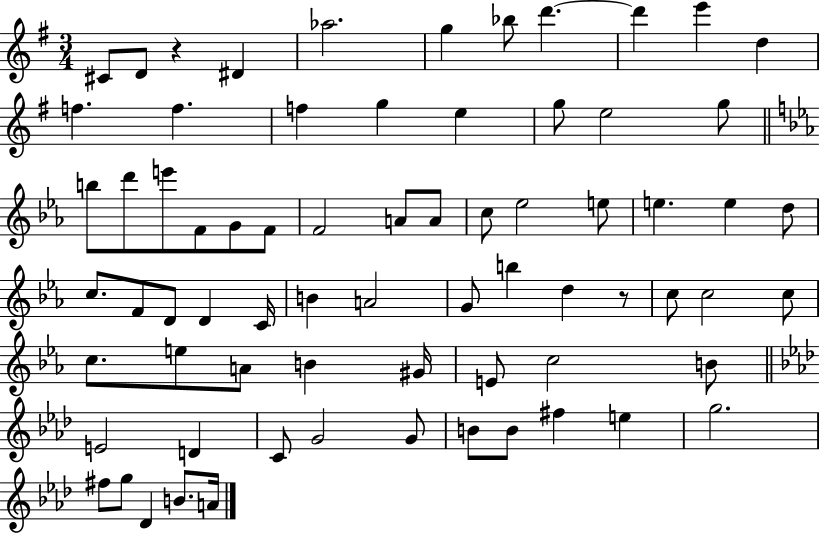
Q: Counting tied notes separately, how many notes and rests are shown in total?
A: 71